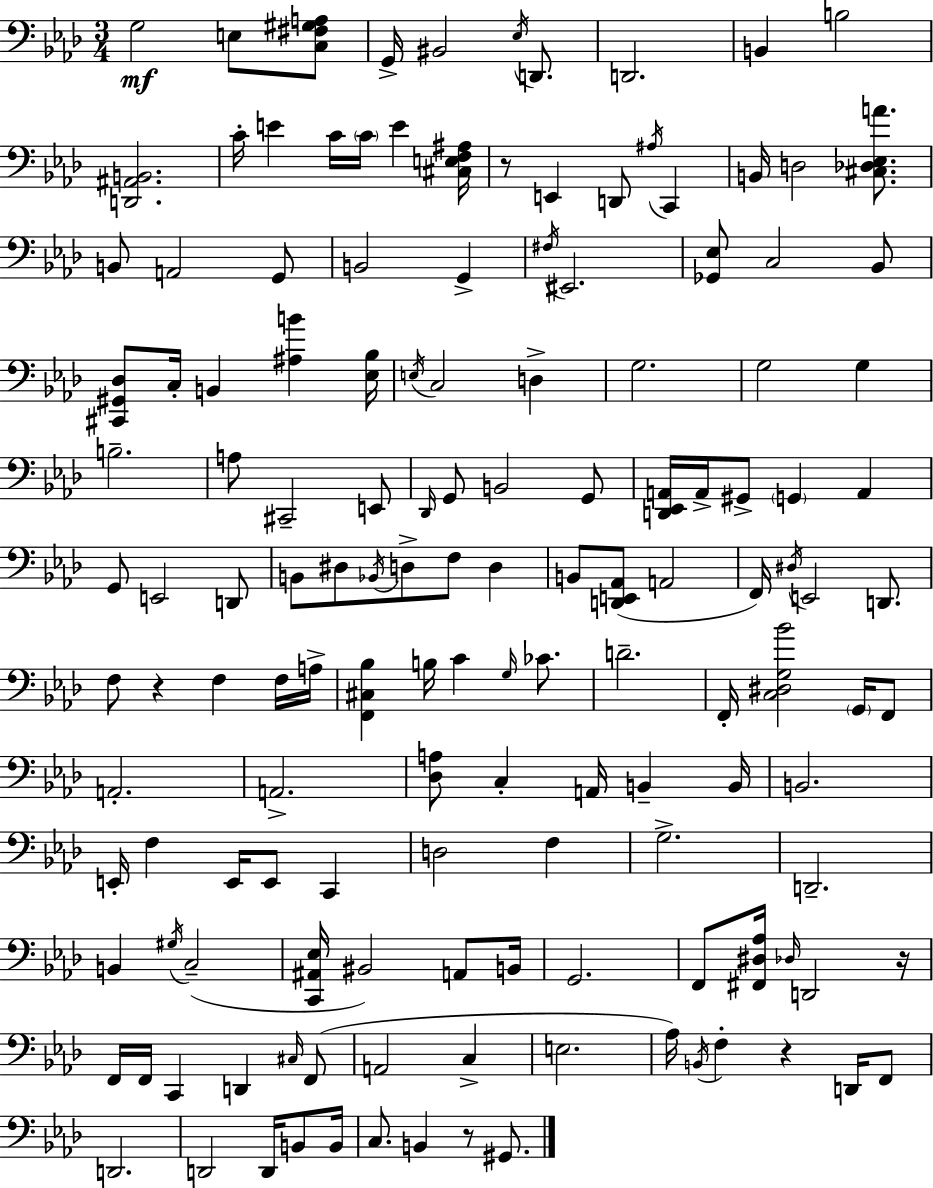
G3/h E3/e [C3,F#3,G#3,A3]/e G2/s B#2/h {Eb3/s} D2/e. D2/h. B2/q B3/h [D2,A#2,B2]/h. C4/s E4/q C4/s C4/s E4/q [C#3,E3,F3,A#3]/s R/e E2/q D2/e {A#3/s} C2/q B2/s D3/h [C#3,Db3,Eb3,A4]/e. B2/e A2/h G2/e B2/h G2/q {F#3/s} E#2/h. [Gb2,Eb3]/e C3/h Bb2/e [C#2,G#2,Db3]/e C3/s B2/q [A#3,B4]/q [Eb3,Bb3]/s {E3/s} C3/h D3/q G3/h. G3/h G3/q B3/h. A3/e C#2/h E2/e {Db2/s} G2/e B2/h G2/e [D2,Eb2,A2]/s A2/s G#2/e G2/q A2/q G2/e E2/h D2/e B2/e D#3/e {Bb2/s} D3/e F3/e D3/q B2/e [D2,E2,Ab2]/e A2/h F2/s {D#3/s} E2/h D2/e. F3/e R/q F3/q F3/s A3/s [F2,C#3,Bb3]/q B3/s C4/q {G3/s} Cb4/e. D4/h. F2/s [C3,D#3,G3,Bb4]/h G2/s F2/e A2/h. A2/h. [Db3,A3]/e C3/q A2/s B2/q B2/s B2/h. E2/s F3/q E2/s E2/e C2/q D3/h F3/q G3/h. D2/h. B2/q {G#3/s} C3/h [C2,A#2,Eb3]/s B#2/h A2/e B2/s G2/h. F2/e [F#2,D#3,Ab3]/s {Db3/s} D2/h R/s F2/s F2/s C2/q D2/q {C#3/s} F2/e A2/h C3/q E3/h. Ab3/s {B2/s} F3/q R/q D2/s F2/e D2/h. D2/h D2/s B2/e B2/s C3/e. B2/q R/e G#2/e.